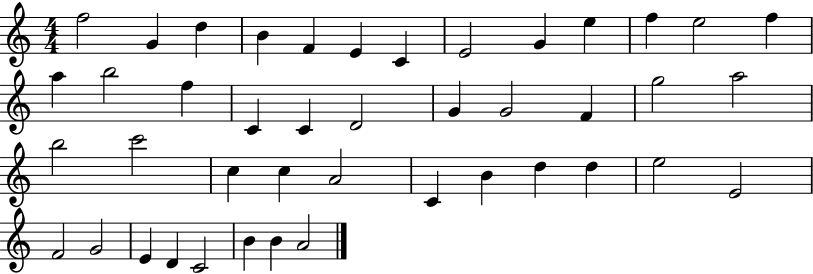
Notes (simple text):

F5/h G4/q D5/q B4/q F4/q E4/q C4/q E4/h G4/q E5/q F5/q E5/h F5/q A5/q B5/h F5/q C4/q C4/q D4/h G4/q G4/h F4/q G5/h A5/h B5/h C6/h C5/q C5/q A4/h C4/q B4/q D5/q D5/q E5/h E4/h F4/h G4/h E4/q D4/q C4/h B4/q B4/q A4/h